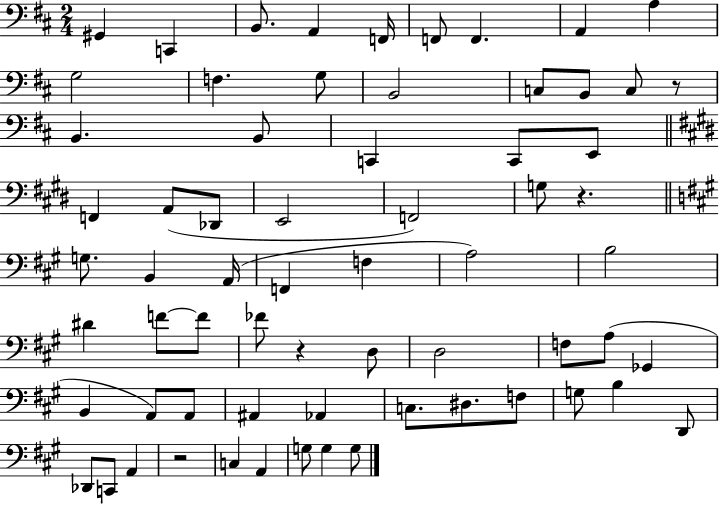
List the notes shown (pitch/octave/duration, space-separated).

G#2/q C2/q B2/e. A2/q F2/s F2/e F2/q. A2/q A3/q G3/h F3/q. G3/e B2/h C3/e B2/e C3/e R/e B2/q. B2/e C2/q C2/e E2/e F2/q A2/e Db2/e E2/h F2/h G3/e R/q. G3/e. B2/q A2/s F2/q F3/q A3/h B3/h D#4/q F4/e F4/e Fb4/e R/q D3/e D3/h F3/e A3/e Gb2/q B2/q A2/e A2/e A#2/q Ab2/q C3/e. D#3/e. F3/e G3/e B3/q D2/e Db2/e C2/e A2/q R/h C3/q A2/q G3/e G3/q G3/e